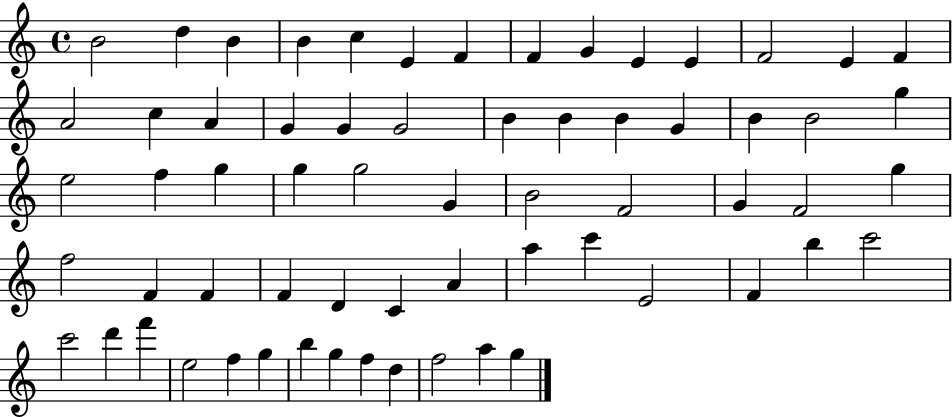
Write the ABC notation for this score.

X:1
T:
M:C
L:1/8
K:C
B4 d2 B2 | B2 c2 E2 F2 | F2 G2 E2 E2 | F4 E2 F2 |
A4 c2 A2 | G2 G2 G4 | B2 B2 B2 G2 | B2 B4 g2 |
e4 f2 g2 | g2 g4 G2 | B4 F4 | G2 F4 g2 |
f4 F2 F2 | F2 D2 C2 A2 | a2 c'2 E4 | F2 b2 c'4 |
c'4 d'2 f'2 | e4 f2 g2 | b2 g2 f2 d2 | f4 a2 g2 |]